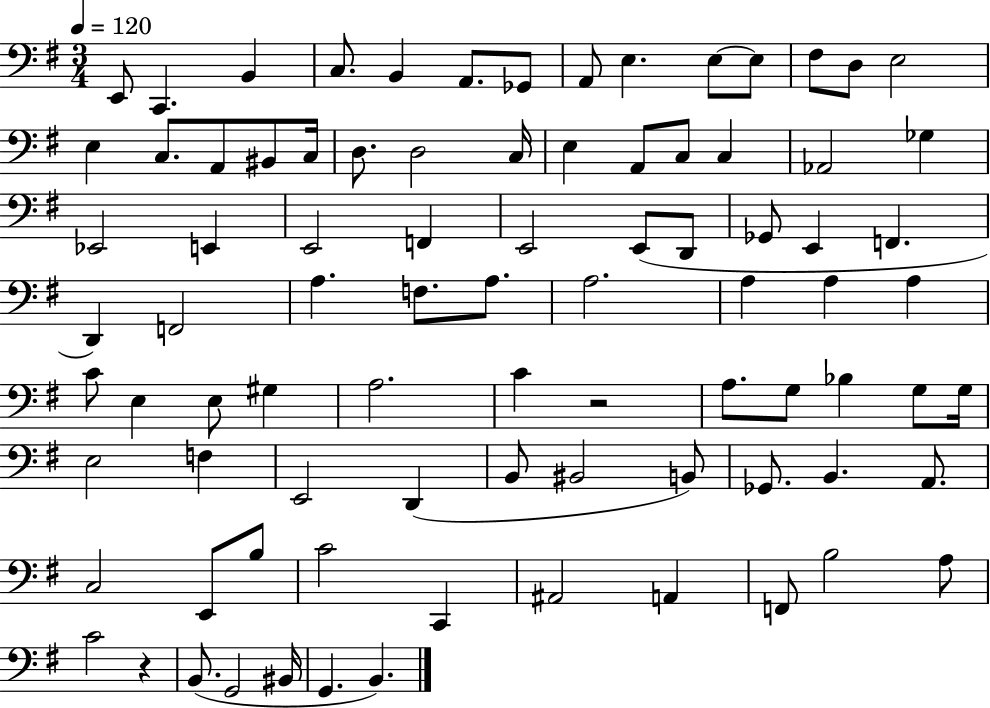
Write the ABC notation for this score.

X:1
T:
M:3/4
L:1/8
Q:1/4=120
K:G clef=bass
E,, C,,3 B,,2 | C,3/2 B,,2 A,,3/2 _G,, | A,, E,3 E,- E, | F, D, E,4 |
E,2 C,3/2 A,, ^B,, C,/2 | D,3/2 D,4 C,/2 | E,2 A,, C, C,2 | _A,,4 _G,2 |
_E,,4 =E,,2 | E,,4 =F,,2 | E,,4 (E,, D,, | _G,, E,,2 =F,,3 |
D,,2) =F,,4 | A,3 =F,3/2 A,3/2 | A,6 | A,2 A,2 A,2 |
C E,2 E, ^G,2 | A,6 | C2 z4 | A,3/2 G, _B,2 G, G,/2 |
E,4 =F,2 | E,,4 (D,,2 | B,, ^B,,4 =B,,) | _G,,3/2 B,,3 A,,3/2 |
C,4 E,, B, | C4 C,,2 | ^A,,4 =A,,2 | =F,, B,4 A, |
C4 z2 | (B,,3/2 G,,4 ^B,,/2 | G,,3 B,,3) |]